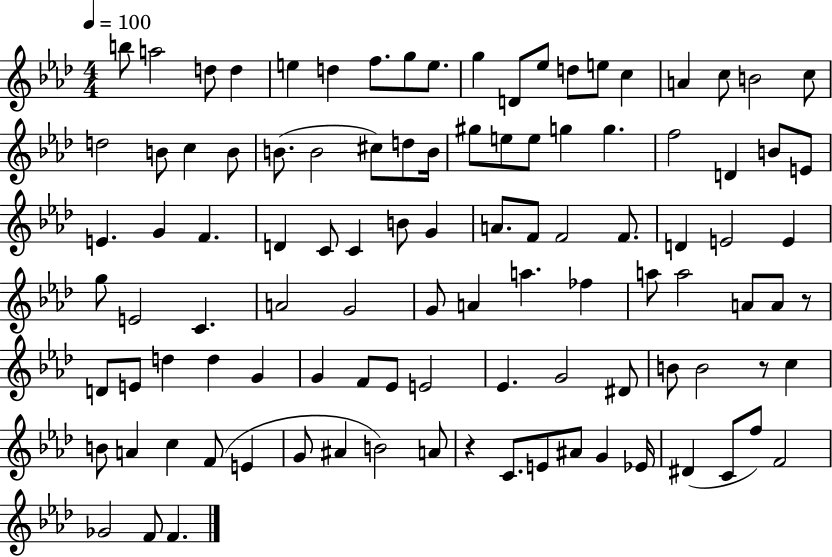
X:1
T:
M:4/4
L:1/8
Q:1/4=100
K:Ab
=b =a4 =d =d2 | =e2 =d2 f3/2 g =e3/2 | g2 =D e =d =e c2 | =A2 c =B4 c |
=d4 =B c2 =B | (=B3/2 =B4 ^c) =d =B/2 | ^g =e =e =g2 =g3 | f4 =D2 =B =E |
=E3 G2 F3 | =D2 C C2 =B G2 | =A3/2 F F4 F3/2 | =D2 =E4 =E2 |
g =E4 C3 | =A4 G4 | G =A2 =a3 _f2 | =a =a4 =A =A z |
=D =E =d2 =d2 G2 | G2 F E =E4 | E3 G4 ^D | =B =B4 z c2 |
=B =A2 c2 (F =E2 | G ^A2 =B4) =A | z2 C3/2 =E ^A G2 _E/2 | (^D2 C f) F4 |
_G4 F F3 |]